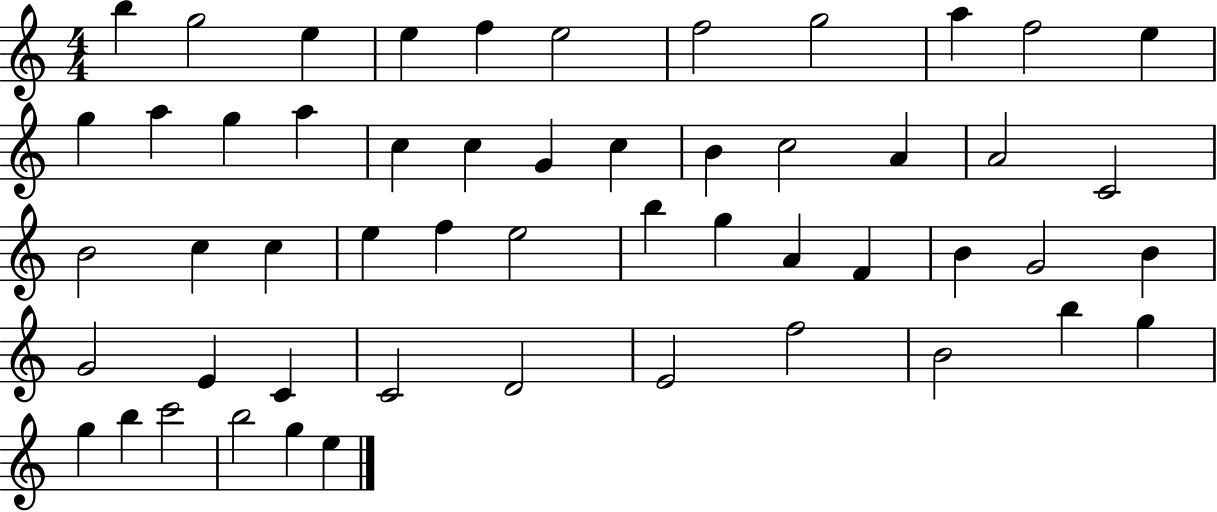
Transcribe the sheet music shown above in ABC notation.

X:1
T:
M:4/4
L:1/8
K:C
b2 g4 e2 | e2 f2 e4 | f4 g4 | a2 f4 e2 |
g2 a2 g2 a2 | c2 c2 G2 c2 | B2 c4 A2 | A4 C4 |
B4 c2 c2 | e2 f2 e4 | b2 g2 A2 F2 | B2 G4 B2 |
G4 E2 C2 | C4 D4 | E4 f4 | B4 b2 g2 |
g2 b2 c'4 | b4 g2 e2 |]